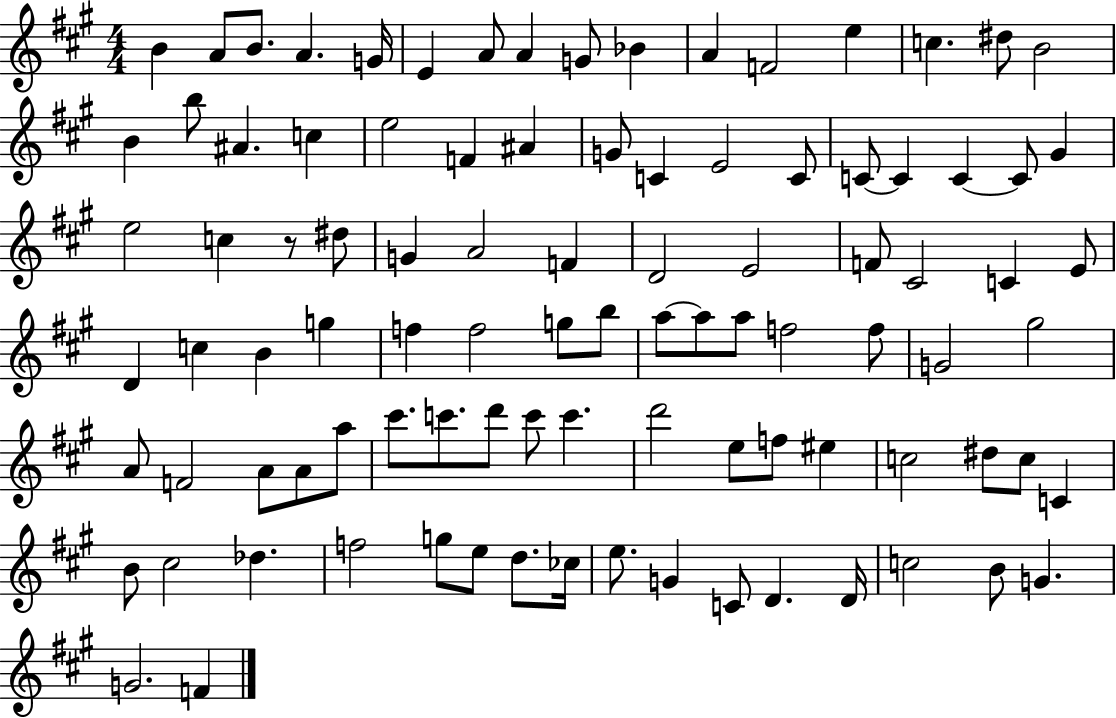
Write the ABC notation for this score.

X:1
T:
M:4/4
L:1/8
K:A
B2 A B3/2 A3 =G/2 | E2 A A2 =G _B2 | A2 =F4 e2 | =c3 ^d B4 |
B2 b ^A3 =c2 | e4 =F2 ^A2 | =G =C2 E4 =C | =C- =C2 =C2- =C G2 |
e4 =c2 z ^d | =G2 A4 =F2 | D4 E4 | =F C4 =C2 E |
D2 =c2 B2 =g2 | =f2 =f4 =g b | a- a a =f4 =f | =G4 ^g4 |
A =F4 A A a | c'3/2 =c'3/2 d' =c' =c'3 | d'4 e =f ^e2 | =c4 ^d =c =C2 |
B c4 _d3 | =f4 =g e d3/2 _c/2 | e3/2 =G2 =C D3 D/2 | =c4 B =G3 |
=G6 =F2 |]